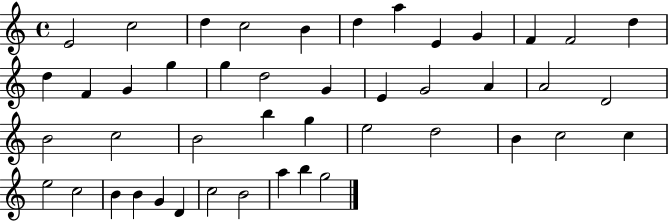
{
  \clef treble
  \time 4/4
  \defaultTimeSignature
  \key c \major
  e'2 c''2 | d''4 c''2 b'4 | d''4 a''4 e'4 g'4 | f'4 f'2 d''4 | \break d''4 f'4 g'4 g''4 | g''4 d''2 g'4 | e'4 g'2 a'4 | a'2 d'2 | \break b'2 c''2 | b'2 b''4 g''4 | e''2 d''2 | b'4 c''2 c''4 | \break e''2 c''2 | b'4 b'4 g'4 d'4 | c''2 b'2 | a''4 b''4 g''2 | \break \bar "|."
}